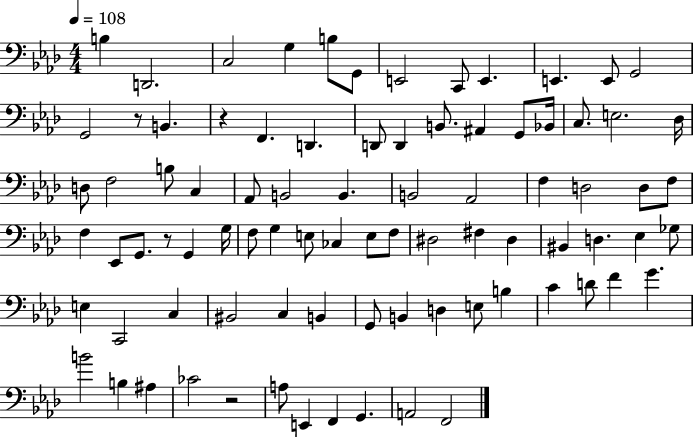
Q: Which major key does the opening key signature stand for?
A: Ab major